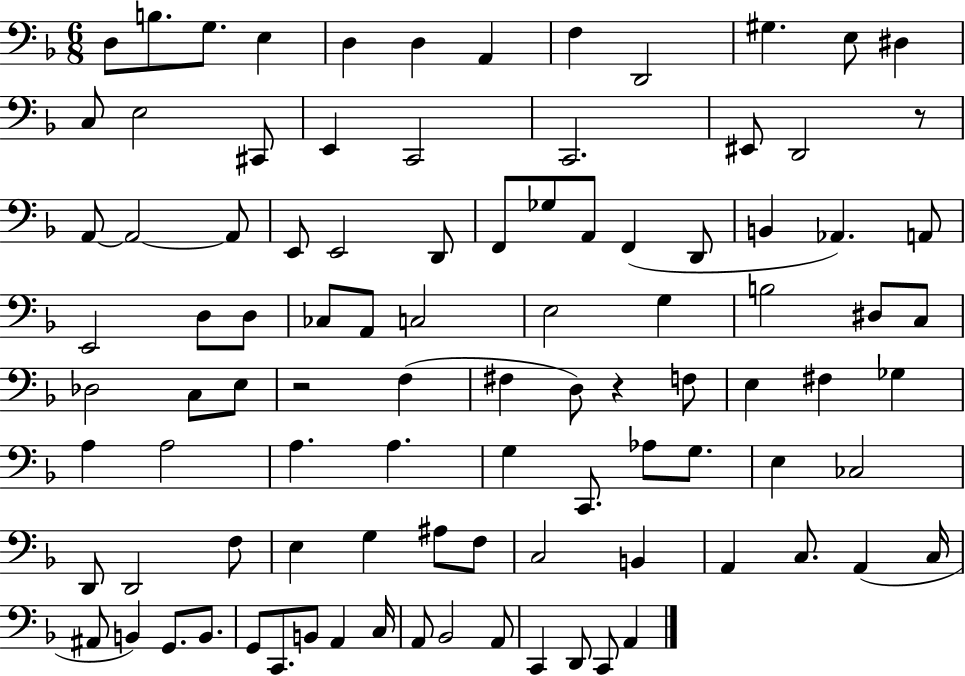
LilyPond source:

{
  \clef bass
  \numericTimeSignature
  \time 6/8
  \key f \major
  d8 b8. g8. e4 | d4 d4 a,4 | f4 d,2 | gis4. e8 dis4 | \break c8 e2 cis,8 | e,4 c,2 | c,2. | eis,8 d,2 r8 | \break a,8~ a,2~ a,8 | e,8 e,2 d,8 | f,8 ges8 a,8 f,4( d,8 | b,4 aes,4.) a,8 | \break e,2 d8 d8 | ces8 a,8 c2 | e2 g4 | b2 dis8 c8 | \break des2 c8 e8 | r2 f4( | fis4 d8) r4 f8 | e4 fis4 ges4 | \break a4 a2 | a4. a4. | g4 c,8. aes8 g8. | e4 ces2 | \break d,8 d,2 f8 | e4 g4 ais8 f8 | c2 b,4 | a,4 c8. a,4( c16 | \break ais,8 b,4) g,8. b,8. | g,8 c,8. b,8 a,4 c16 | a,8 bes,2 a,8 | c,4 d,8 c,8 a,4 | \break \bar "|."
}